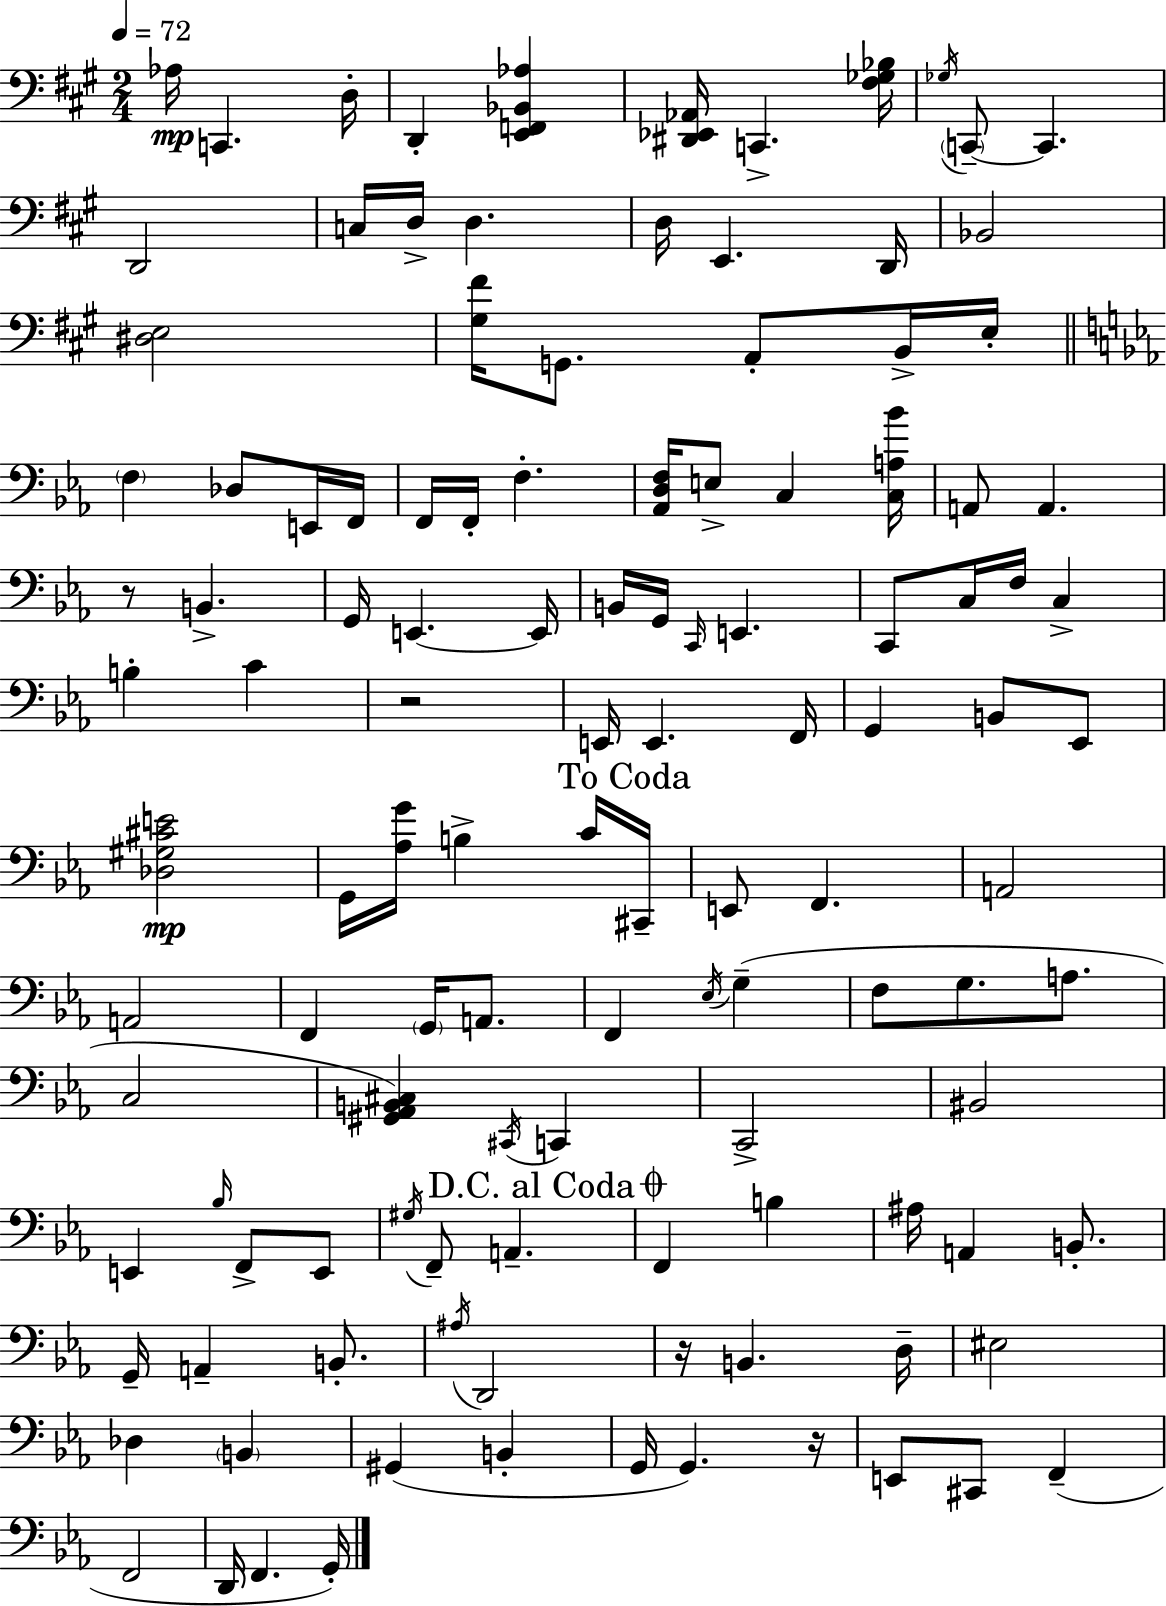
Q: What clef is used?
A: bass